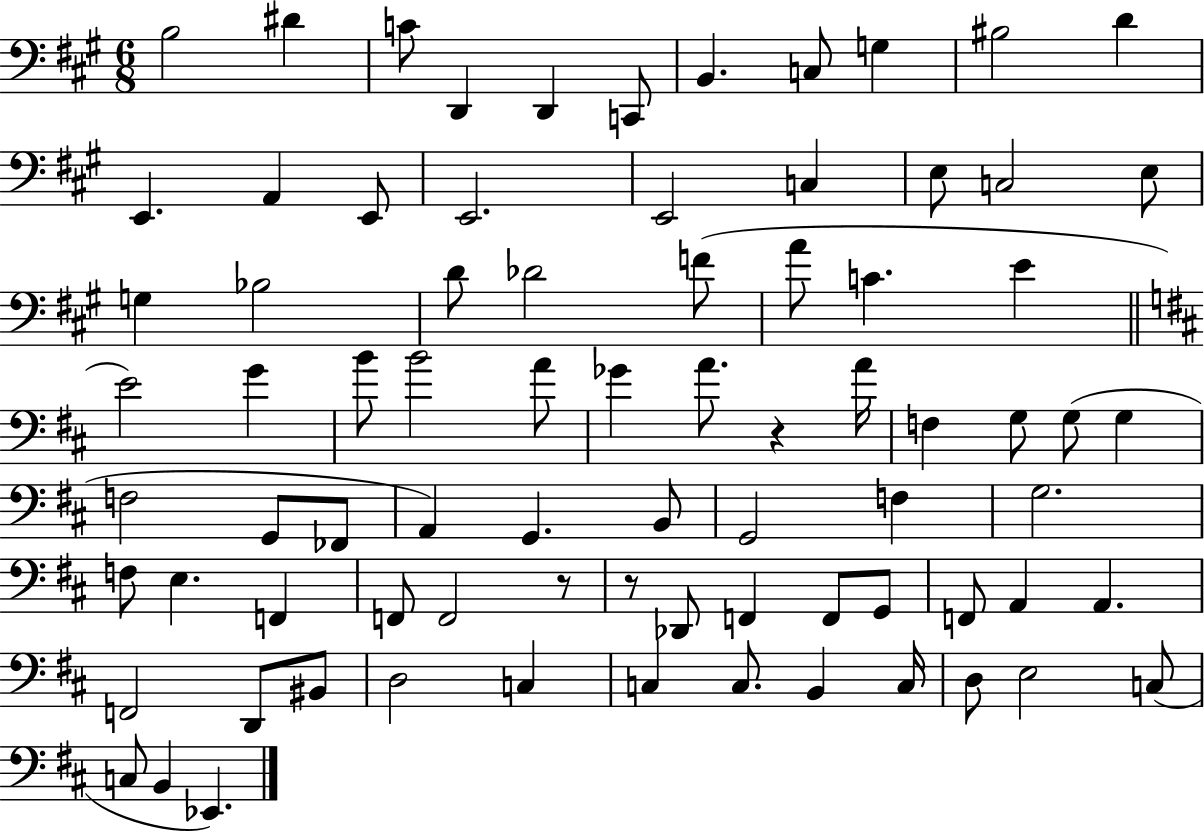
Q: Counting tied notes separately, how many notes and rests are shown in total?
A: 79